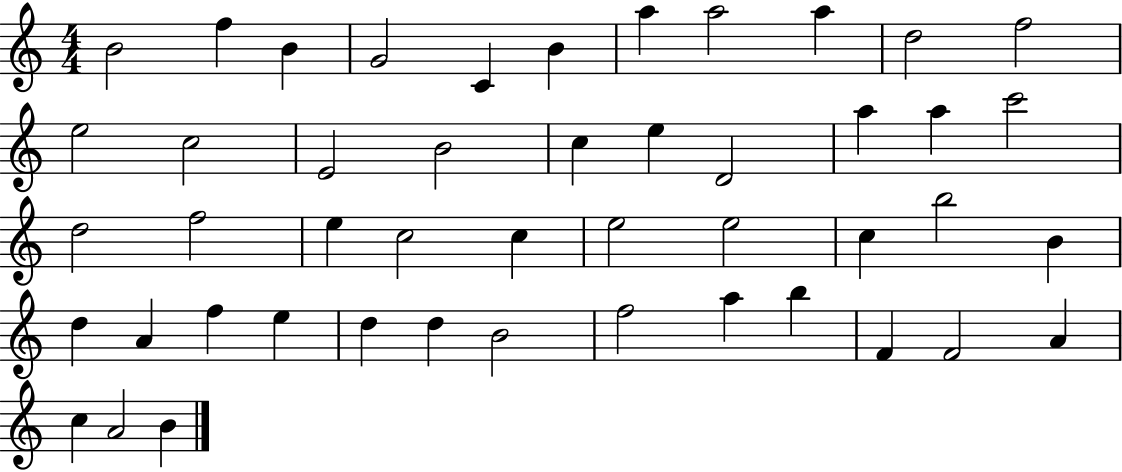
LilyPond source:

{
  \clef treble
  \numericTimeSignature
  \time 4/4
  \key c \major
  b'2 f''4 b'4 | g'2 c'4 b'4 | a''4 a''2 a''4 | d''2 f''2 | \break e''2 c''2 | e'2 b'2 | c''4 e''4 d'2 | a''4 a''4 c'''2 | \break d''2 f''2 | e''4 c''2 c''4 | e''2 e''2 | c''4 b''2 b'4 | \break d''4 a'4 f''4 e''4 | d''4 d''4 b'2 | f''2 a''4 b''4 | f'4 f'2 a'4 | \break c''4 a'2 b'4 | \bar "|."
}